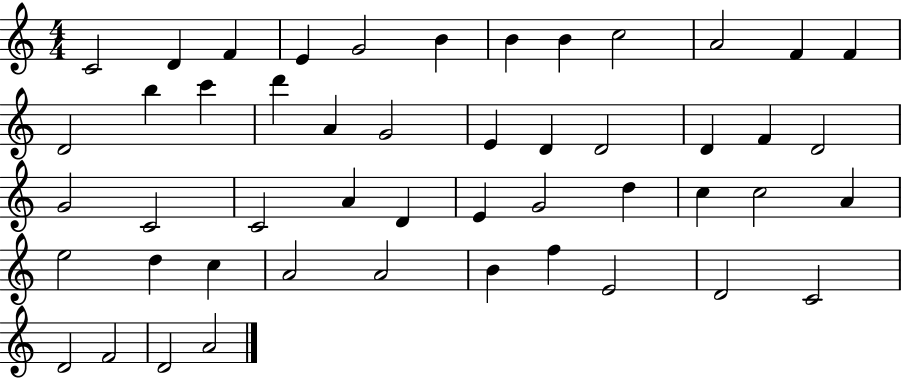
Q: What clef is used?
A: treble